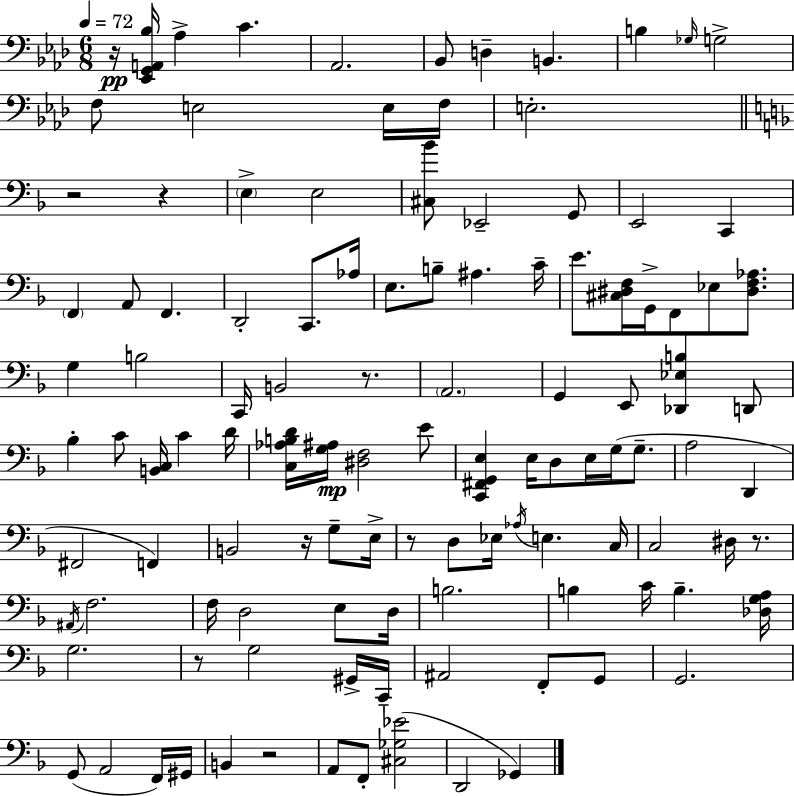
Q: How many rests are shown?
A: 9